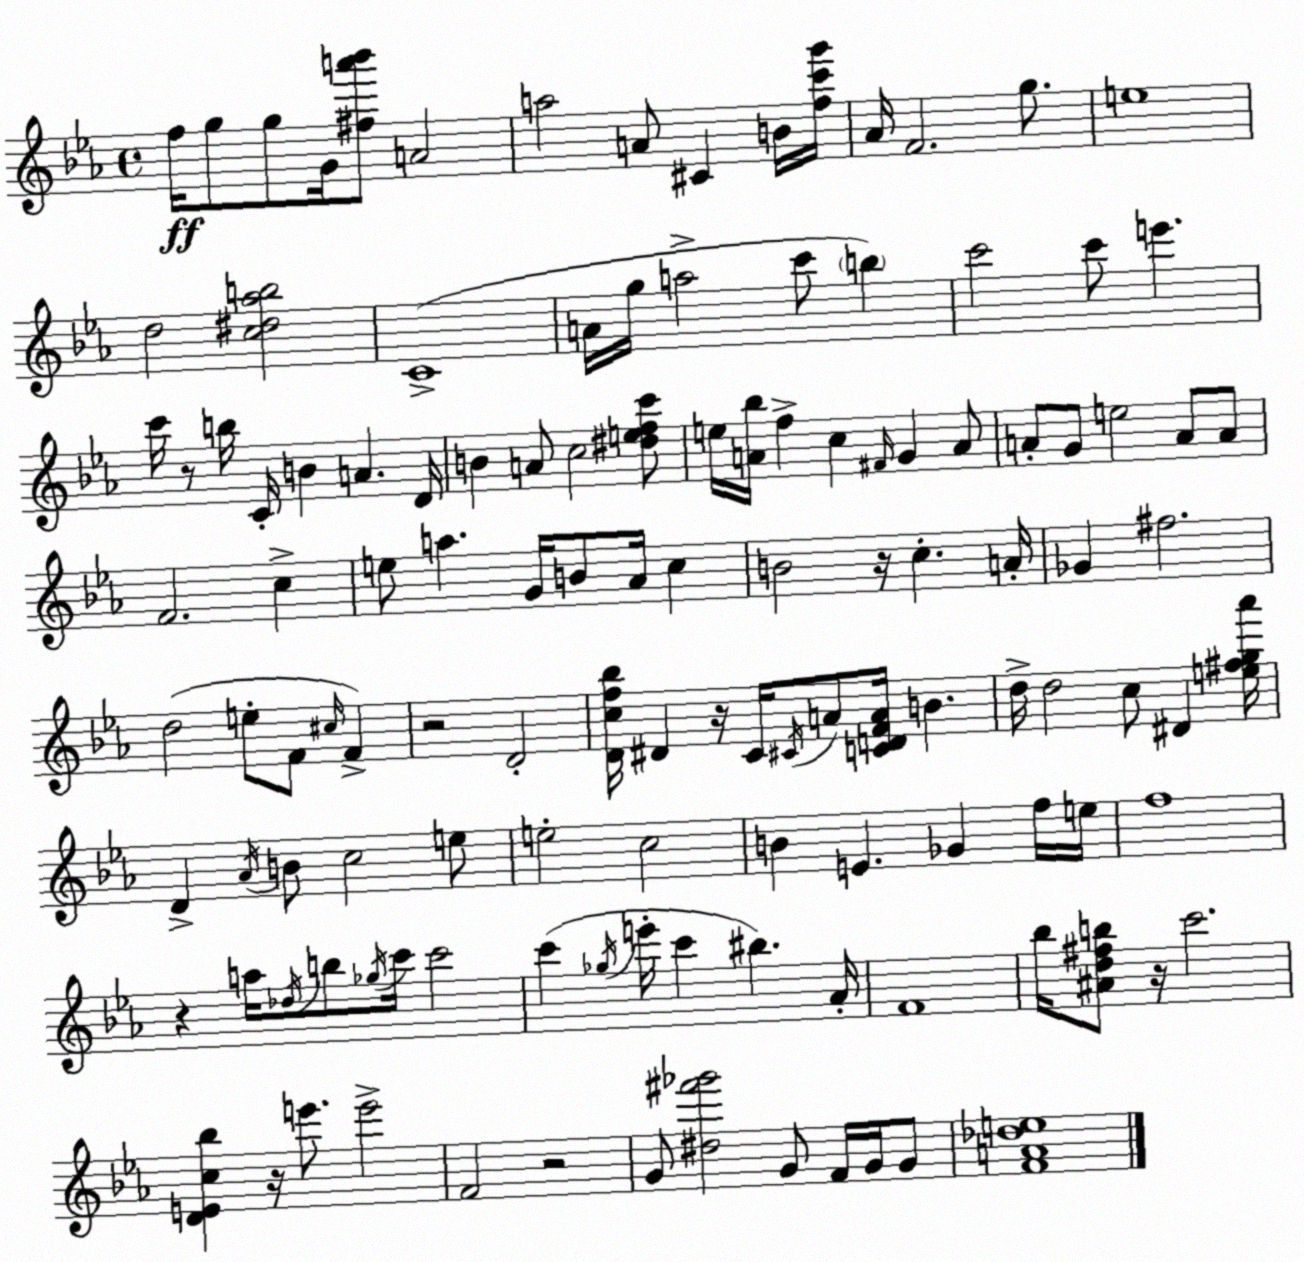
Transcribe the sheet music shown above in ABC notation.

X:1
T:
M:C
L:1/8
K:Eb
!ff!f/2 g g G/2 [^f=a'b'] =A4 | =a4 =A ^C2 =B/2 [f=c'g']/2 | A/2 F6 g3/2 | =e8 |
d4 [c^da=b]4 | (!accent!C8 | =A/2 g/2 !accent!=a4 c' =b2) | c'4 c' =e'3 |
c'/2 z =b/2 .C/2 =B2 =A3 D/2 | =B2 =A c4 [^d=efc'] | =e/2 [=Ab]/2 !accent!f2 c2 {^F/2} G2 =A | .=A G =e4 =A =A |
F6 !accent!c2 | =e =a3 G/2 =B _A/2 c2 | =B4 z/2 .c3 .=A/2 | _G2 ^f6 |
(d4 .=e F {^c/2} !accent!F2) | z4 .D4 | [Dcfb]/2 ^D2 z/2 C/2 {/^C/2} =A [=C=DF=A]/2 =B3 | !accent!d/2 d4 c ^D2 [=e^fga']/2 |
!accent!D2 {/A/2} =B c4 =e | .=e4 c4 | =B2 =E3 _G2 f/2 =e/2 | f8 |
z2 =a/2 {/_d/2} =b {/_g/2} c'/2 c'4 | (c'2 {/_g/2} .=e'/2 c'2 ^b3) .A/2 | F8 | b/2 [^Ad^f=b] z/2 c'6 |
[D=Ecb]2 z/2 =e'3/2 !accent!=e'4 | F4 z4 | G [^d^f'_g']4 =G =F/2 =G/2 =G | [F=A_d=e]8 |]